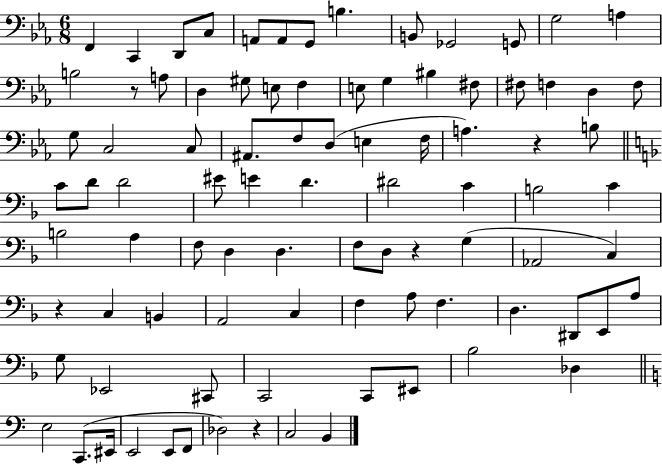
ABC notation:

X:1
T:
M:6/8
L:1/8
K:Eb clef=bass
F,,2 C,,2 D,, C, | =A,, =A,, G,, =B,3 | =B,, _G,,4 =G,, | G,4 =A,2 |
=B,4 z =A, | D,2 ^G, =E, F,2 | =E, G,2 ^B,2 ^F, | ^F, =F,2 D,2 =F, |
G, C,4 C, | ^A,,3/2 F, (D, =E,2 F,/2 | =A,3) z2 =B, ||
K:Dm clef=bass
C D D4 | ^E =E2 D3 | ^D4 C2 | =B,4 C2 |
=B,4 A,2 | F, D,2 D,3 | F, D, z2 (G,2 | _A,,4 C,2) |
z2 C,2 =B,,2 | A,,4 C,2 | F,2 A, F,3 | D,3 ^D,, E,, A, |
G, _E,,4 ^C,, | C,,4 C,, ^E,, | B,4 _D,2 ||
K:C clef=bass
E,4 (C,,3/2 ^E,,/2 | E,,4 E,, F,, | _D,4) z2 | C,4 B,,2 |]